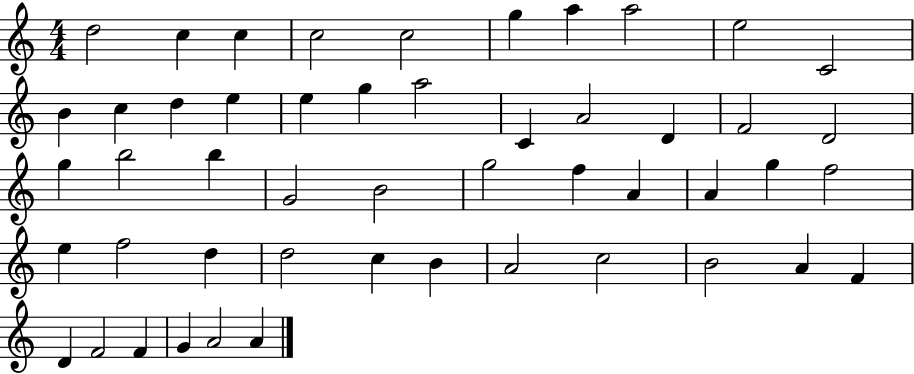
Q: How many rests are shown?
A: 0